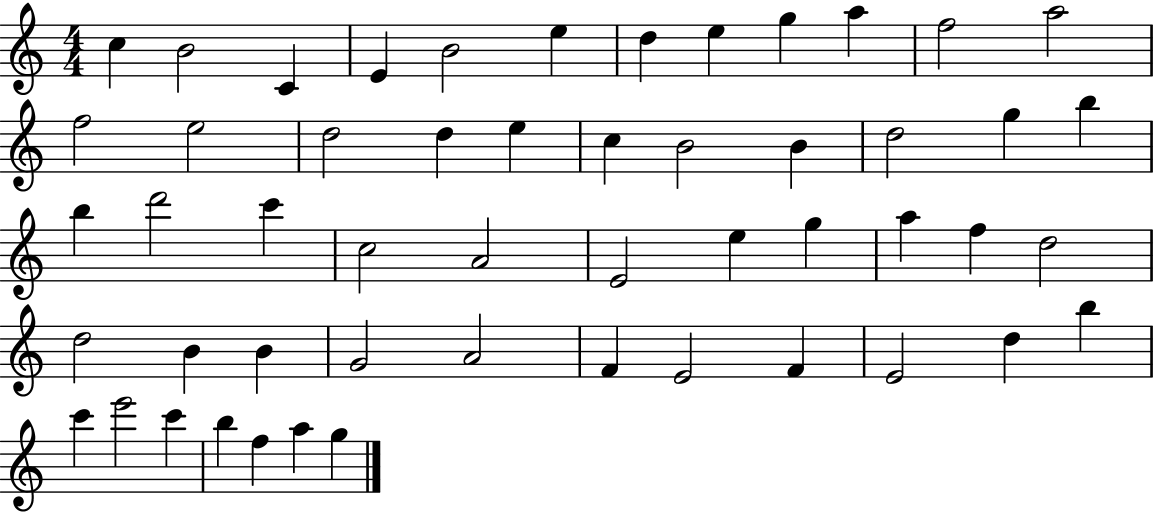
{
  \clef treble
  \numericTimeSignature
  \time 4/4
  \key c \major
  c''4 b'2 c'4 | e'4 b'2 e''4 | d''4 e''4 g''4 a''4 | f''2 a''2 | \break f''2 e''2 | d''2 d''4 e''4 | c''4 b'2 b'4 | d''2 g''4 b''4 | \break b''4 d'''2 c'''4 | c''2 a'2 | e'2 e''4 g''4 | a''4 f''4 d''2 | \break d''2 b'4 b'4 | g'2 a'2 | f'4 e'2 f'4 | e'2 d''4 b''4 | \break c'''4 e'''2 c'''4 | b''4 f''4 a''4 g''4 | \bar "|."
}